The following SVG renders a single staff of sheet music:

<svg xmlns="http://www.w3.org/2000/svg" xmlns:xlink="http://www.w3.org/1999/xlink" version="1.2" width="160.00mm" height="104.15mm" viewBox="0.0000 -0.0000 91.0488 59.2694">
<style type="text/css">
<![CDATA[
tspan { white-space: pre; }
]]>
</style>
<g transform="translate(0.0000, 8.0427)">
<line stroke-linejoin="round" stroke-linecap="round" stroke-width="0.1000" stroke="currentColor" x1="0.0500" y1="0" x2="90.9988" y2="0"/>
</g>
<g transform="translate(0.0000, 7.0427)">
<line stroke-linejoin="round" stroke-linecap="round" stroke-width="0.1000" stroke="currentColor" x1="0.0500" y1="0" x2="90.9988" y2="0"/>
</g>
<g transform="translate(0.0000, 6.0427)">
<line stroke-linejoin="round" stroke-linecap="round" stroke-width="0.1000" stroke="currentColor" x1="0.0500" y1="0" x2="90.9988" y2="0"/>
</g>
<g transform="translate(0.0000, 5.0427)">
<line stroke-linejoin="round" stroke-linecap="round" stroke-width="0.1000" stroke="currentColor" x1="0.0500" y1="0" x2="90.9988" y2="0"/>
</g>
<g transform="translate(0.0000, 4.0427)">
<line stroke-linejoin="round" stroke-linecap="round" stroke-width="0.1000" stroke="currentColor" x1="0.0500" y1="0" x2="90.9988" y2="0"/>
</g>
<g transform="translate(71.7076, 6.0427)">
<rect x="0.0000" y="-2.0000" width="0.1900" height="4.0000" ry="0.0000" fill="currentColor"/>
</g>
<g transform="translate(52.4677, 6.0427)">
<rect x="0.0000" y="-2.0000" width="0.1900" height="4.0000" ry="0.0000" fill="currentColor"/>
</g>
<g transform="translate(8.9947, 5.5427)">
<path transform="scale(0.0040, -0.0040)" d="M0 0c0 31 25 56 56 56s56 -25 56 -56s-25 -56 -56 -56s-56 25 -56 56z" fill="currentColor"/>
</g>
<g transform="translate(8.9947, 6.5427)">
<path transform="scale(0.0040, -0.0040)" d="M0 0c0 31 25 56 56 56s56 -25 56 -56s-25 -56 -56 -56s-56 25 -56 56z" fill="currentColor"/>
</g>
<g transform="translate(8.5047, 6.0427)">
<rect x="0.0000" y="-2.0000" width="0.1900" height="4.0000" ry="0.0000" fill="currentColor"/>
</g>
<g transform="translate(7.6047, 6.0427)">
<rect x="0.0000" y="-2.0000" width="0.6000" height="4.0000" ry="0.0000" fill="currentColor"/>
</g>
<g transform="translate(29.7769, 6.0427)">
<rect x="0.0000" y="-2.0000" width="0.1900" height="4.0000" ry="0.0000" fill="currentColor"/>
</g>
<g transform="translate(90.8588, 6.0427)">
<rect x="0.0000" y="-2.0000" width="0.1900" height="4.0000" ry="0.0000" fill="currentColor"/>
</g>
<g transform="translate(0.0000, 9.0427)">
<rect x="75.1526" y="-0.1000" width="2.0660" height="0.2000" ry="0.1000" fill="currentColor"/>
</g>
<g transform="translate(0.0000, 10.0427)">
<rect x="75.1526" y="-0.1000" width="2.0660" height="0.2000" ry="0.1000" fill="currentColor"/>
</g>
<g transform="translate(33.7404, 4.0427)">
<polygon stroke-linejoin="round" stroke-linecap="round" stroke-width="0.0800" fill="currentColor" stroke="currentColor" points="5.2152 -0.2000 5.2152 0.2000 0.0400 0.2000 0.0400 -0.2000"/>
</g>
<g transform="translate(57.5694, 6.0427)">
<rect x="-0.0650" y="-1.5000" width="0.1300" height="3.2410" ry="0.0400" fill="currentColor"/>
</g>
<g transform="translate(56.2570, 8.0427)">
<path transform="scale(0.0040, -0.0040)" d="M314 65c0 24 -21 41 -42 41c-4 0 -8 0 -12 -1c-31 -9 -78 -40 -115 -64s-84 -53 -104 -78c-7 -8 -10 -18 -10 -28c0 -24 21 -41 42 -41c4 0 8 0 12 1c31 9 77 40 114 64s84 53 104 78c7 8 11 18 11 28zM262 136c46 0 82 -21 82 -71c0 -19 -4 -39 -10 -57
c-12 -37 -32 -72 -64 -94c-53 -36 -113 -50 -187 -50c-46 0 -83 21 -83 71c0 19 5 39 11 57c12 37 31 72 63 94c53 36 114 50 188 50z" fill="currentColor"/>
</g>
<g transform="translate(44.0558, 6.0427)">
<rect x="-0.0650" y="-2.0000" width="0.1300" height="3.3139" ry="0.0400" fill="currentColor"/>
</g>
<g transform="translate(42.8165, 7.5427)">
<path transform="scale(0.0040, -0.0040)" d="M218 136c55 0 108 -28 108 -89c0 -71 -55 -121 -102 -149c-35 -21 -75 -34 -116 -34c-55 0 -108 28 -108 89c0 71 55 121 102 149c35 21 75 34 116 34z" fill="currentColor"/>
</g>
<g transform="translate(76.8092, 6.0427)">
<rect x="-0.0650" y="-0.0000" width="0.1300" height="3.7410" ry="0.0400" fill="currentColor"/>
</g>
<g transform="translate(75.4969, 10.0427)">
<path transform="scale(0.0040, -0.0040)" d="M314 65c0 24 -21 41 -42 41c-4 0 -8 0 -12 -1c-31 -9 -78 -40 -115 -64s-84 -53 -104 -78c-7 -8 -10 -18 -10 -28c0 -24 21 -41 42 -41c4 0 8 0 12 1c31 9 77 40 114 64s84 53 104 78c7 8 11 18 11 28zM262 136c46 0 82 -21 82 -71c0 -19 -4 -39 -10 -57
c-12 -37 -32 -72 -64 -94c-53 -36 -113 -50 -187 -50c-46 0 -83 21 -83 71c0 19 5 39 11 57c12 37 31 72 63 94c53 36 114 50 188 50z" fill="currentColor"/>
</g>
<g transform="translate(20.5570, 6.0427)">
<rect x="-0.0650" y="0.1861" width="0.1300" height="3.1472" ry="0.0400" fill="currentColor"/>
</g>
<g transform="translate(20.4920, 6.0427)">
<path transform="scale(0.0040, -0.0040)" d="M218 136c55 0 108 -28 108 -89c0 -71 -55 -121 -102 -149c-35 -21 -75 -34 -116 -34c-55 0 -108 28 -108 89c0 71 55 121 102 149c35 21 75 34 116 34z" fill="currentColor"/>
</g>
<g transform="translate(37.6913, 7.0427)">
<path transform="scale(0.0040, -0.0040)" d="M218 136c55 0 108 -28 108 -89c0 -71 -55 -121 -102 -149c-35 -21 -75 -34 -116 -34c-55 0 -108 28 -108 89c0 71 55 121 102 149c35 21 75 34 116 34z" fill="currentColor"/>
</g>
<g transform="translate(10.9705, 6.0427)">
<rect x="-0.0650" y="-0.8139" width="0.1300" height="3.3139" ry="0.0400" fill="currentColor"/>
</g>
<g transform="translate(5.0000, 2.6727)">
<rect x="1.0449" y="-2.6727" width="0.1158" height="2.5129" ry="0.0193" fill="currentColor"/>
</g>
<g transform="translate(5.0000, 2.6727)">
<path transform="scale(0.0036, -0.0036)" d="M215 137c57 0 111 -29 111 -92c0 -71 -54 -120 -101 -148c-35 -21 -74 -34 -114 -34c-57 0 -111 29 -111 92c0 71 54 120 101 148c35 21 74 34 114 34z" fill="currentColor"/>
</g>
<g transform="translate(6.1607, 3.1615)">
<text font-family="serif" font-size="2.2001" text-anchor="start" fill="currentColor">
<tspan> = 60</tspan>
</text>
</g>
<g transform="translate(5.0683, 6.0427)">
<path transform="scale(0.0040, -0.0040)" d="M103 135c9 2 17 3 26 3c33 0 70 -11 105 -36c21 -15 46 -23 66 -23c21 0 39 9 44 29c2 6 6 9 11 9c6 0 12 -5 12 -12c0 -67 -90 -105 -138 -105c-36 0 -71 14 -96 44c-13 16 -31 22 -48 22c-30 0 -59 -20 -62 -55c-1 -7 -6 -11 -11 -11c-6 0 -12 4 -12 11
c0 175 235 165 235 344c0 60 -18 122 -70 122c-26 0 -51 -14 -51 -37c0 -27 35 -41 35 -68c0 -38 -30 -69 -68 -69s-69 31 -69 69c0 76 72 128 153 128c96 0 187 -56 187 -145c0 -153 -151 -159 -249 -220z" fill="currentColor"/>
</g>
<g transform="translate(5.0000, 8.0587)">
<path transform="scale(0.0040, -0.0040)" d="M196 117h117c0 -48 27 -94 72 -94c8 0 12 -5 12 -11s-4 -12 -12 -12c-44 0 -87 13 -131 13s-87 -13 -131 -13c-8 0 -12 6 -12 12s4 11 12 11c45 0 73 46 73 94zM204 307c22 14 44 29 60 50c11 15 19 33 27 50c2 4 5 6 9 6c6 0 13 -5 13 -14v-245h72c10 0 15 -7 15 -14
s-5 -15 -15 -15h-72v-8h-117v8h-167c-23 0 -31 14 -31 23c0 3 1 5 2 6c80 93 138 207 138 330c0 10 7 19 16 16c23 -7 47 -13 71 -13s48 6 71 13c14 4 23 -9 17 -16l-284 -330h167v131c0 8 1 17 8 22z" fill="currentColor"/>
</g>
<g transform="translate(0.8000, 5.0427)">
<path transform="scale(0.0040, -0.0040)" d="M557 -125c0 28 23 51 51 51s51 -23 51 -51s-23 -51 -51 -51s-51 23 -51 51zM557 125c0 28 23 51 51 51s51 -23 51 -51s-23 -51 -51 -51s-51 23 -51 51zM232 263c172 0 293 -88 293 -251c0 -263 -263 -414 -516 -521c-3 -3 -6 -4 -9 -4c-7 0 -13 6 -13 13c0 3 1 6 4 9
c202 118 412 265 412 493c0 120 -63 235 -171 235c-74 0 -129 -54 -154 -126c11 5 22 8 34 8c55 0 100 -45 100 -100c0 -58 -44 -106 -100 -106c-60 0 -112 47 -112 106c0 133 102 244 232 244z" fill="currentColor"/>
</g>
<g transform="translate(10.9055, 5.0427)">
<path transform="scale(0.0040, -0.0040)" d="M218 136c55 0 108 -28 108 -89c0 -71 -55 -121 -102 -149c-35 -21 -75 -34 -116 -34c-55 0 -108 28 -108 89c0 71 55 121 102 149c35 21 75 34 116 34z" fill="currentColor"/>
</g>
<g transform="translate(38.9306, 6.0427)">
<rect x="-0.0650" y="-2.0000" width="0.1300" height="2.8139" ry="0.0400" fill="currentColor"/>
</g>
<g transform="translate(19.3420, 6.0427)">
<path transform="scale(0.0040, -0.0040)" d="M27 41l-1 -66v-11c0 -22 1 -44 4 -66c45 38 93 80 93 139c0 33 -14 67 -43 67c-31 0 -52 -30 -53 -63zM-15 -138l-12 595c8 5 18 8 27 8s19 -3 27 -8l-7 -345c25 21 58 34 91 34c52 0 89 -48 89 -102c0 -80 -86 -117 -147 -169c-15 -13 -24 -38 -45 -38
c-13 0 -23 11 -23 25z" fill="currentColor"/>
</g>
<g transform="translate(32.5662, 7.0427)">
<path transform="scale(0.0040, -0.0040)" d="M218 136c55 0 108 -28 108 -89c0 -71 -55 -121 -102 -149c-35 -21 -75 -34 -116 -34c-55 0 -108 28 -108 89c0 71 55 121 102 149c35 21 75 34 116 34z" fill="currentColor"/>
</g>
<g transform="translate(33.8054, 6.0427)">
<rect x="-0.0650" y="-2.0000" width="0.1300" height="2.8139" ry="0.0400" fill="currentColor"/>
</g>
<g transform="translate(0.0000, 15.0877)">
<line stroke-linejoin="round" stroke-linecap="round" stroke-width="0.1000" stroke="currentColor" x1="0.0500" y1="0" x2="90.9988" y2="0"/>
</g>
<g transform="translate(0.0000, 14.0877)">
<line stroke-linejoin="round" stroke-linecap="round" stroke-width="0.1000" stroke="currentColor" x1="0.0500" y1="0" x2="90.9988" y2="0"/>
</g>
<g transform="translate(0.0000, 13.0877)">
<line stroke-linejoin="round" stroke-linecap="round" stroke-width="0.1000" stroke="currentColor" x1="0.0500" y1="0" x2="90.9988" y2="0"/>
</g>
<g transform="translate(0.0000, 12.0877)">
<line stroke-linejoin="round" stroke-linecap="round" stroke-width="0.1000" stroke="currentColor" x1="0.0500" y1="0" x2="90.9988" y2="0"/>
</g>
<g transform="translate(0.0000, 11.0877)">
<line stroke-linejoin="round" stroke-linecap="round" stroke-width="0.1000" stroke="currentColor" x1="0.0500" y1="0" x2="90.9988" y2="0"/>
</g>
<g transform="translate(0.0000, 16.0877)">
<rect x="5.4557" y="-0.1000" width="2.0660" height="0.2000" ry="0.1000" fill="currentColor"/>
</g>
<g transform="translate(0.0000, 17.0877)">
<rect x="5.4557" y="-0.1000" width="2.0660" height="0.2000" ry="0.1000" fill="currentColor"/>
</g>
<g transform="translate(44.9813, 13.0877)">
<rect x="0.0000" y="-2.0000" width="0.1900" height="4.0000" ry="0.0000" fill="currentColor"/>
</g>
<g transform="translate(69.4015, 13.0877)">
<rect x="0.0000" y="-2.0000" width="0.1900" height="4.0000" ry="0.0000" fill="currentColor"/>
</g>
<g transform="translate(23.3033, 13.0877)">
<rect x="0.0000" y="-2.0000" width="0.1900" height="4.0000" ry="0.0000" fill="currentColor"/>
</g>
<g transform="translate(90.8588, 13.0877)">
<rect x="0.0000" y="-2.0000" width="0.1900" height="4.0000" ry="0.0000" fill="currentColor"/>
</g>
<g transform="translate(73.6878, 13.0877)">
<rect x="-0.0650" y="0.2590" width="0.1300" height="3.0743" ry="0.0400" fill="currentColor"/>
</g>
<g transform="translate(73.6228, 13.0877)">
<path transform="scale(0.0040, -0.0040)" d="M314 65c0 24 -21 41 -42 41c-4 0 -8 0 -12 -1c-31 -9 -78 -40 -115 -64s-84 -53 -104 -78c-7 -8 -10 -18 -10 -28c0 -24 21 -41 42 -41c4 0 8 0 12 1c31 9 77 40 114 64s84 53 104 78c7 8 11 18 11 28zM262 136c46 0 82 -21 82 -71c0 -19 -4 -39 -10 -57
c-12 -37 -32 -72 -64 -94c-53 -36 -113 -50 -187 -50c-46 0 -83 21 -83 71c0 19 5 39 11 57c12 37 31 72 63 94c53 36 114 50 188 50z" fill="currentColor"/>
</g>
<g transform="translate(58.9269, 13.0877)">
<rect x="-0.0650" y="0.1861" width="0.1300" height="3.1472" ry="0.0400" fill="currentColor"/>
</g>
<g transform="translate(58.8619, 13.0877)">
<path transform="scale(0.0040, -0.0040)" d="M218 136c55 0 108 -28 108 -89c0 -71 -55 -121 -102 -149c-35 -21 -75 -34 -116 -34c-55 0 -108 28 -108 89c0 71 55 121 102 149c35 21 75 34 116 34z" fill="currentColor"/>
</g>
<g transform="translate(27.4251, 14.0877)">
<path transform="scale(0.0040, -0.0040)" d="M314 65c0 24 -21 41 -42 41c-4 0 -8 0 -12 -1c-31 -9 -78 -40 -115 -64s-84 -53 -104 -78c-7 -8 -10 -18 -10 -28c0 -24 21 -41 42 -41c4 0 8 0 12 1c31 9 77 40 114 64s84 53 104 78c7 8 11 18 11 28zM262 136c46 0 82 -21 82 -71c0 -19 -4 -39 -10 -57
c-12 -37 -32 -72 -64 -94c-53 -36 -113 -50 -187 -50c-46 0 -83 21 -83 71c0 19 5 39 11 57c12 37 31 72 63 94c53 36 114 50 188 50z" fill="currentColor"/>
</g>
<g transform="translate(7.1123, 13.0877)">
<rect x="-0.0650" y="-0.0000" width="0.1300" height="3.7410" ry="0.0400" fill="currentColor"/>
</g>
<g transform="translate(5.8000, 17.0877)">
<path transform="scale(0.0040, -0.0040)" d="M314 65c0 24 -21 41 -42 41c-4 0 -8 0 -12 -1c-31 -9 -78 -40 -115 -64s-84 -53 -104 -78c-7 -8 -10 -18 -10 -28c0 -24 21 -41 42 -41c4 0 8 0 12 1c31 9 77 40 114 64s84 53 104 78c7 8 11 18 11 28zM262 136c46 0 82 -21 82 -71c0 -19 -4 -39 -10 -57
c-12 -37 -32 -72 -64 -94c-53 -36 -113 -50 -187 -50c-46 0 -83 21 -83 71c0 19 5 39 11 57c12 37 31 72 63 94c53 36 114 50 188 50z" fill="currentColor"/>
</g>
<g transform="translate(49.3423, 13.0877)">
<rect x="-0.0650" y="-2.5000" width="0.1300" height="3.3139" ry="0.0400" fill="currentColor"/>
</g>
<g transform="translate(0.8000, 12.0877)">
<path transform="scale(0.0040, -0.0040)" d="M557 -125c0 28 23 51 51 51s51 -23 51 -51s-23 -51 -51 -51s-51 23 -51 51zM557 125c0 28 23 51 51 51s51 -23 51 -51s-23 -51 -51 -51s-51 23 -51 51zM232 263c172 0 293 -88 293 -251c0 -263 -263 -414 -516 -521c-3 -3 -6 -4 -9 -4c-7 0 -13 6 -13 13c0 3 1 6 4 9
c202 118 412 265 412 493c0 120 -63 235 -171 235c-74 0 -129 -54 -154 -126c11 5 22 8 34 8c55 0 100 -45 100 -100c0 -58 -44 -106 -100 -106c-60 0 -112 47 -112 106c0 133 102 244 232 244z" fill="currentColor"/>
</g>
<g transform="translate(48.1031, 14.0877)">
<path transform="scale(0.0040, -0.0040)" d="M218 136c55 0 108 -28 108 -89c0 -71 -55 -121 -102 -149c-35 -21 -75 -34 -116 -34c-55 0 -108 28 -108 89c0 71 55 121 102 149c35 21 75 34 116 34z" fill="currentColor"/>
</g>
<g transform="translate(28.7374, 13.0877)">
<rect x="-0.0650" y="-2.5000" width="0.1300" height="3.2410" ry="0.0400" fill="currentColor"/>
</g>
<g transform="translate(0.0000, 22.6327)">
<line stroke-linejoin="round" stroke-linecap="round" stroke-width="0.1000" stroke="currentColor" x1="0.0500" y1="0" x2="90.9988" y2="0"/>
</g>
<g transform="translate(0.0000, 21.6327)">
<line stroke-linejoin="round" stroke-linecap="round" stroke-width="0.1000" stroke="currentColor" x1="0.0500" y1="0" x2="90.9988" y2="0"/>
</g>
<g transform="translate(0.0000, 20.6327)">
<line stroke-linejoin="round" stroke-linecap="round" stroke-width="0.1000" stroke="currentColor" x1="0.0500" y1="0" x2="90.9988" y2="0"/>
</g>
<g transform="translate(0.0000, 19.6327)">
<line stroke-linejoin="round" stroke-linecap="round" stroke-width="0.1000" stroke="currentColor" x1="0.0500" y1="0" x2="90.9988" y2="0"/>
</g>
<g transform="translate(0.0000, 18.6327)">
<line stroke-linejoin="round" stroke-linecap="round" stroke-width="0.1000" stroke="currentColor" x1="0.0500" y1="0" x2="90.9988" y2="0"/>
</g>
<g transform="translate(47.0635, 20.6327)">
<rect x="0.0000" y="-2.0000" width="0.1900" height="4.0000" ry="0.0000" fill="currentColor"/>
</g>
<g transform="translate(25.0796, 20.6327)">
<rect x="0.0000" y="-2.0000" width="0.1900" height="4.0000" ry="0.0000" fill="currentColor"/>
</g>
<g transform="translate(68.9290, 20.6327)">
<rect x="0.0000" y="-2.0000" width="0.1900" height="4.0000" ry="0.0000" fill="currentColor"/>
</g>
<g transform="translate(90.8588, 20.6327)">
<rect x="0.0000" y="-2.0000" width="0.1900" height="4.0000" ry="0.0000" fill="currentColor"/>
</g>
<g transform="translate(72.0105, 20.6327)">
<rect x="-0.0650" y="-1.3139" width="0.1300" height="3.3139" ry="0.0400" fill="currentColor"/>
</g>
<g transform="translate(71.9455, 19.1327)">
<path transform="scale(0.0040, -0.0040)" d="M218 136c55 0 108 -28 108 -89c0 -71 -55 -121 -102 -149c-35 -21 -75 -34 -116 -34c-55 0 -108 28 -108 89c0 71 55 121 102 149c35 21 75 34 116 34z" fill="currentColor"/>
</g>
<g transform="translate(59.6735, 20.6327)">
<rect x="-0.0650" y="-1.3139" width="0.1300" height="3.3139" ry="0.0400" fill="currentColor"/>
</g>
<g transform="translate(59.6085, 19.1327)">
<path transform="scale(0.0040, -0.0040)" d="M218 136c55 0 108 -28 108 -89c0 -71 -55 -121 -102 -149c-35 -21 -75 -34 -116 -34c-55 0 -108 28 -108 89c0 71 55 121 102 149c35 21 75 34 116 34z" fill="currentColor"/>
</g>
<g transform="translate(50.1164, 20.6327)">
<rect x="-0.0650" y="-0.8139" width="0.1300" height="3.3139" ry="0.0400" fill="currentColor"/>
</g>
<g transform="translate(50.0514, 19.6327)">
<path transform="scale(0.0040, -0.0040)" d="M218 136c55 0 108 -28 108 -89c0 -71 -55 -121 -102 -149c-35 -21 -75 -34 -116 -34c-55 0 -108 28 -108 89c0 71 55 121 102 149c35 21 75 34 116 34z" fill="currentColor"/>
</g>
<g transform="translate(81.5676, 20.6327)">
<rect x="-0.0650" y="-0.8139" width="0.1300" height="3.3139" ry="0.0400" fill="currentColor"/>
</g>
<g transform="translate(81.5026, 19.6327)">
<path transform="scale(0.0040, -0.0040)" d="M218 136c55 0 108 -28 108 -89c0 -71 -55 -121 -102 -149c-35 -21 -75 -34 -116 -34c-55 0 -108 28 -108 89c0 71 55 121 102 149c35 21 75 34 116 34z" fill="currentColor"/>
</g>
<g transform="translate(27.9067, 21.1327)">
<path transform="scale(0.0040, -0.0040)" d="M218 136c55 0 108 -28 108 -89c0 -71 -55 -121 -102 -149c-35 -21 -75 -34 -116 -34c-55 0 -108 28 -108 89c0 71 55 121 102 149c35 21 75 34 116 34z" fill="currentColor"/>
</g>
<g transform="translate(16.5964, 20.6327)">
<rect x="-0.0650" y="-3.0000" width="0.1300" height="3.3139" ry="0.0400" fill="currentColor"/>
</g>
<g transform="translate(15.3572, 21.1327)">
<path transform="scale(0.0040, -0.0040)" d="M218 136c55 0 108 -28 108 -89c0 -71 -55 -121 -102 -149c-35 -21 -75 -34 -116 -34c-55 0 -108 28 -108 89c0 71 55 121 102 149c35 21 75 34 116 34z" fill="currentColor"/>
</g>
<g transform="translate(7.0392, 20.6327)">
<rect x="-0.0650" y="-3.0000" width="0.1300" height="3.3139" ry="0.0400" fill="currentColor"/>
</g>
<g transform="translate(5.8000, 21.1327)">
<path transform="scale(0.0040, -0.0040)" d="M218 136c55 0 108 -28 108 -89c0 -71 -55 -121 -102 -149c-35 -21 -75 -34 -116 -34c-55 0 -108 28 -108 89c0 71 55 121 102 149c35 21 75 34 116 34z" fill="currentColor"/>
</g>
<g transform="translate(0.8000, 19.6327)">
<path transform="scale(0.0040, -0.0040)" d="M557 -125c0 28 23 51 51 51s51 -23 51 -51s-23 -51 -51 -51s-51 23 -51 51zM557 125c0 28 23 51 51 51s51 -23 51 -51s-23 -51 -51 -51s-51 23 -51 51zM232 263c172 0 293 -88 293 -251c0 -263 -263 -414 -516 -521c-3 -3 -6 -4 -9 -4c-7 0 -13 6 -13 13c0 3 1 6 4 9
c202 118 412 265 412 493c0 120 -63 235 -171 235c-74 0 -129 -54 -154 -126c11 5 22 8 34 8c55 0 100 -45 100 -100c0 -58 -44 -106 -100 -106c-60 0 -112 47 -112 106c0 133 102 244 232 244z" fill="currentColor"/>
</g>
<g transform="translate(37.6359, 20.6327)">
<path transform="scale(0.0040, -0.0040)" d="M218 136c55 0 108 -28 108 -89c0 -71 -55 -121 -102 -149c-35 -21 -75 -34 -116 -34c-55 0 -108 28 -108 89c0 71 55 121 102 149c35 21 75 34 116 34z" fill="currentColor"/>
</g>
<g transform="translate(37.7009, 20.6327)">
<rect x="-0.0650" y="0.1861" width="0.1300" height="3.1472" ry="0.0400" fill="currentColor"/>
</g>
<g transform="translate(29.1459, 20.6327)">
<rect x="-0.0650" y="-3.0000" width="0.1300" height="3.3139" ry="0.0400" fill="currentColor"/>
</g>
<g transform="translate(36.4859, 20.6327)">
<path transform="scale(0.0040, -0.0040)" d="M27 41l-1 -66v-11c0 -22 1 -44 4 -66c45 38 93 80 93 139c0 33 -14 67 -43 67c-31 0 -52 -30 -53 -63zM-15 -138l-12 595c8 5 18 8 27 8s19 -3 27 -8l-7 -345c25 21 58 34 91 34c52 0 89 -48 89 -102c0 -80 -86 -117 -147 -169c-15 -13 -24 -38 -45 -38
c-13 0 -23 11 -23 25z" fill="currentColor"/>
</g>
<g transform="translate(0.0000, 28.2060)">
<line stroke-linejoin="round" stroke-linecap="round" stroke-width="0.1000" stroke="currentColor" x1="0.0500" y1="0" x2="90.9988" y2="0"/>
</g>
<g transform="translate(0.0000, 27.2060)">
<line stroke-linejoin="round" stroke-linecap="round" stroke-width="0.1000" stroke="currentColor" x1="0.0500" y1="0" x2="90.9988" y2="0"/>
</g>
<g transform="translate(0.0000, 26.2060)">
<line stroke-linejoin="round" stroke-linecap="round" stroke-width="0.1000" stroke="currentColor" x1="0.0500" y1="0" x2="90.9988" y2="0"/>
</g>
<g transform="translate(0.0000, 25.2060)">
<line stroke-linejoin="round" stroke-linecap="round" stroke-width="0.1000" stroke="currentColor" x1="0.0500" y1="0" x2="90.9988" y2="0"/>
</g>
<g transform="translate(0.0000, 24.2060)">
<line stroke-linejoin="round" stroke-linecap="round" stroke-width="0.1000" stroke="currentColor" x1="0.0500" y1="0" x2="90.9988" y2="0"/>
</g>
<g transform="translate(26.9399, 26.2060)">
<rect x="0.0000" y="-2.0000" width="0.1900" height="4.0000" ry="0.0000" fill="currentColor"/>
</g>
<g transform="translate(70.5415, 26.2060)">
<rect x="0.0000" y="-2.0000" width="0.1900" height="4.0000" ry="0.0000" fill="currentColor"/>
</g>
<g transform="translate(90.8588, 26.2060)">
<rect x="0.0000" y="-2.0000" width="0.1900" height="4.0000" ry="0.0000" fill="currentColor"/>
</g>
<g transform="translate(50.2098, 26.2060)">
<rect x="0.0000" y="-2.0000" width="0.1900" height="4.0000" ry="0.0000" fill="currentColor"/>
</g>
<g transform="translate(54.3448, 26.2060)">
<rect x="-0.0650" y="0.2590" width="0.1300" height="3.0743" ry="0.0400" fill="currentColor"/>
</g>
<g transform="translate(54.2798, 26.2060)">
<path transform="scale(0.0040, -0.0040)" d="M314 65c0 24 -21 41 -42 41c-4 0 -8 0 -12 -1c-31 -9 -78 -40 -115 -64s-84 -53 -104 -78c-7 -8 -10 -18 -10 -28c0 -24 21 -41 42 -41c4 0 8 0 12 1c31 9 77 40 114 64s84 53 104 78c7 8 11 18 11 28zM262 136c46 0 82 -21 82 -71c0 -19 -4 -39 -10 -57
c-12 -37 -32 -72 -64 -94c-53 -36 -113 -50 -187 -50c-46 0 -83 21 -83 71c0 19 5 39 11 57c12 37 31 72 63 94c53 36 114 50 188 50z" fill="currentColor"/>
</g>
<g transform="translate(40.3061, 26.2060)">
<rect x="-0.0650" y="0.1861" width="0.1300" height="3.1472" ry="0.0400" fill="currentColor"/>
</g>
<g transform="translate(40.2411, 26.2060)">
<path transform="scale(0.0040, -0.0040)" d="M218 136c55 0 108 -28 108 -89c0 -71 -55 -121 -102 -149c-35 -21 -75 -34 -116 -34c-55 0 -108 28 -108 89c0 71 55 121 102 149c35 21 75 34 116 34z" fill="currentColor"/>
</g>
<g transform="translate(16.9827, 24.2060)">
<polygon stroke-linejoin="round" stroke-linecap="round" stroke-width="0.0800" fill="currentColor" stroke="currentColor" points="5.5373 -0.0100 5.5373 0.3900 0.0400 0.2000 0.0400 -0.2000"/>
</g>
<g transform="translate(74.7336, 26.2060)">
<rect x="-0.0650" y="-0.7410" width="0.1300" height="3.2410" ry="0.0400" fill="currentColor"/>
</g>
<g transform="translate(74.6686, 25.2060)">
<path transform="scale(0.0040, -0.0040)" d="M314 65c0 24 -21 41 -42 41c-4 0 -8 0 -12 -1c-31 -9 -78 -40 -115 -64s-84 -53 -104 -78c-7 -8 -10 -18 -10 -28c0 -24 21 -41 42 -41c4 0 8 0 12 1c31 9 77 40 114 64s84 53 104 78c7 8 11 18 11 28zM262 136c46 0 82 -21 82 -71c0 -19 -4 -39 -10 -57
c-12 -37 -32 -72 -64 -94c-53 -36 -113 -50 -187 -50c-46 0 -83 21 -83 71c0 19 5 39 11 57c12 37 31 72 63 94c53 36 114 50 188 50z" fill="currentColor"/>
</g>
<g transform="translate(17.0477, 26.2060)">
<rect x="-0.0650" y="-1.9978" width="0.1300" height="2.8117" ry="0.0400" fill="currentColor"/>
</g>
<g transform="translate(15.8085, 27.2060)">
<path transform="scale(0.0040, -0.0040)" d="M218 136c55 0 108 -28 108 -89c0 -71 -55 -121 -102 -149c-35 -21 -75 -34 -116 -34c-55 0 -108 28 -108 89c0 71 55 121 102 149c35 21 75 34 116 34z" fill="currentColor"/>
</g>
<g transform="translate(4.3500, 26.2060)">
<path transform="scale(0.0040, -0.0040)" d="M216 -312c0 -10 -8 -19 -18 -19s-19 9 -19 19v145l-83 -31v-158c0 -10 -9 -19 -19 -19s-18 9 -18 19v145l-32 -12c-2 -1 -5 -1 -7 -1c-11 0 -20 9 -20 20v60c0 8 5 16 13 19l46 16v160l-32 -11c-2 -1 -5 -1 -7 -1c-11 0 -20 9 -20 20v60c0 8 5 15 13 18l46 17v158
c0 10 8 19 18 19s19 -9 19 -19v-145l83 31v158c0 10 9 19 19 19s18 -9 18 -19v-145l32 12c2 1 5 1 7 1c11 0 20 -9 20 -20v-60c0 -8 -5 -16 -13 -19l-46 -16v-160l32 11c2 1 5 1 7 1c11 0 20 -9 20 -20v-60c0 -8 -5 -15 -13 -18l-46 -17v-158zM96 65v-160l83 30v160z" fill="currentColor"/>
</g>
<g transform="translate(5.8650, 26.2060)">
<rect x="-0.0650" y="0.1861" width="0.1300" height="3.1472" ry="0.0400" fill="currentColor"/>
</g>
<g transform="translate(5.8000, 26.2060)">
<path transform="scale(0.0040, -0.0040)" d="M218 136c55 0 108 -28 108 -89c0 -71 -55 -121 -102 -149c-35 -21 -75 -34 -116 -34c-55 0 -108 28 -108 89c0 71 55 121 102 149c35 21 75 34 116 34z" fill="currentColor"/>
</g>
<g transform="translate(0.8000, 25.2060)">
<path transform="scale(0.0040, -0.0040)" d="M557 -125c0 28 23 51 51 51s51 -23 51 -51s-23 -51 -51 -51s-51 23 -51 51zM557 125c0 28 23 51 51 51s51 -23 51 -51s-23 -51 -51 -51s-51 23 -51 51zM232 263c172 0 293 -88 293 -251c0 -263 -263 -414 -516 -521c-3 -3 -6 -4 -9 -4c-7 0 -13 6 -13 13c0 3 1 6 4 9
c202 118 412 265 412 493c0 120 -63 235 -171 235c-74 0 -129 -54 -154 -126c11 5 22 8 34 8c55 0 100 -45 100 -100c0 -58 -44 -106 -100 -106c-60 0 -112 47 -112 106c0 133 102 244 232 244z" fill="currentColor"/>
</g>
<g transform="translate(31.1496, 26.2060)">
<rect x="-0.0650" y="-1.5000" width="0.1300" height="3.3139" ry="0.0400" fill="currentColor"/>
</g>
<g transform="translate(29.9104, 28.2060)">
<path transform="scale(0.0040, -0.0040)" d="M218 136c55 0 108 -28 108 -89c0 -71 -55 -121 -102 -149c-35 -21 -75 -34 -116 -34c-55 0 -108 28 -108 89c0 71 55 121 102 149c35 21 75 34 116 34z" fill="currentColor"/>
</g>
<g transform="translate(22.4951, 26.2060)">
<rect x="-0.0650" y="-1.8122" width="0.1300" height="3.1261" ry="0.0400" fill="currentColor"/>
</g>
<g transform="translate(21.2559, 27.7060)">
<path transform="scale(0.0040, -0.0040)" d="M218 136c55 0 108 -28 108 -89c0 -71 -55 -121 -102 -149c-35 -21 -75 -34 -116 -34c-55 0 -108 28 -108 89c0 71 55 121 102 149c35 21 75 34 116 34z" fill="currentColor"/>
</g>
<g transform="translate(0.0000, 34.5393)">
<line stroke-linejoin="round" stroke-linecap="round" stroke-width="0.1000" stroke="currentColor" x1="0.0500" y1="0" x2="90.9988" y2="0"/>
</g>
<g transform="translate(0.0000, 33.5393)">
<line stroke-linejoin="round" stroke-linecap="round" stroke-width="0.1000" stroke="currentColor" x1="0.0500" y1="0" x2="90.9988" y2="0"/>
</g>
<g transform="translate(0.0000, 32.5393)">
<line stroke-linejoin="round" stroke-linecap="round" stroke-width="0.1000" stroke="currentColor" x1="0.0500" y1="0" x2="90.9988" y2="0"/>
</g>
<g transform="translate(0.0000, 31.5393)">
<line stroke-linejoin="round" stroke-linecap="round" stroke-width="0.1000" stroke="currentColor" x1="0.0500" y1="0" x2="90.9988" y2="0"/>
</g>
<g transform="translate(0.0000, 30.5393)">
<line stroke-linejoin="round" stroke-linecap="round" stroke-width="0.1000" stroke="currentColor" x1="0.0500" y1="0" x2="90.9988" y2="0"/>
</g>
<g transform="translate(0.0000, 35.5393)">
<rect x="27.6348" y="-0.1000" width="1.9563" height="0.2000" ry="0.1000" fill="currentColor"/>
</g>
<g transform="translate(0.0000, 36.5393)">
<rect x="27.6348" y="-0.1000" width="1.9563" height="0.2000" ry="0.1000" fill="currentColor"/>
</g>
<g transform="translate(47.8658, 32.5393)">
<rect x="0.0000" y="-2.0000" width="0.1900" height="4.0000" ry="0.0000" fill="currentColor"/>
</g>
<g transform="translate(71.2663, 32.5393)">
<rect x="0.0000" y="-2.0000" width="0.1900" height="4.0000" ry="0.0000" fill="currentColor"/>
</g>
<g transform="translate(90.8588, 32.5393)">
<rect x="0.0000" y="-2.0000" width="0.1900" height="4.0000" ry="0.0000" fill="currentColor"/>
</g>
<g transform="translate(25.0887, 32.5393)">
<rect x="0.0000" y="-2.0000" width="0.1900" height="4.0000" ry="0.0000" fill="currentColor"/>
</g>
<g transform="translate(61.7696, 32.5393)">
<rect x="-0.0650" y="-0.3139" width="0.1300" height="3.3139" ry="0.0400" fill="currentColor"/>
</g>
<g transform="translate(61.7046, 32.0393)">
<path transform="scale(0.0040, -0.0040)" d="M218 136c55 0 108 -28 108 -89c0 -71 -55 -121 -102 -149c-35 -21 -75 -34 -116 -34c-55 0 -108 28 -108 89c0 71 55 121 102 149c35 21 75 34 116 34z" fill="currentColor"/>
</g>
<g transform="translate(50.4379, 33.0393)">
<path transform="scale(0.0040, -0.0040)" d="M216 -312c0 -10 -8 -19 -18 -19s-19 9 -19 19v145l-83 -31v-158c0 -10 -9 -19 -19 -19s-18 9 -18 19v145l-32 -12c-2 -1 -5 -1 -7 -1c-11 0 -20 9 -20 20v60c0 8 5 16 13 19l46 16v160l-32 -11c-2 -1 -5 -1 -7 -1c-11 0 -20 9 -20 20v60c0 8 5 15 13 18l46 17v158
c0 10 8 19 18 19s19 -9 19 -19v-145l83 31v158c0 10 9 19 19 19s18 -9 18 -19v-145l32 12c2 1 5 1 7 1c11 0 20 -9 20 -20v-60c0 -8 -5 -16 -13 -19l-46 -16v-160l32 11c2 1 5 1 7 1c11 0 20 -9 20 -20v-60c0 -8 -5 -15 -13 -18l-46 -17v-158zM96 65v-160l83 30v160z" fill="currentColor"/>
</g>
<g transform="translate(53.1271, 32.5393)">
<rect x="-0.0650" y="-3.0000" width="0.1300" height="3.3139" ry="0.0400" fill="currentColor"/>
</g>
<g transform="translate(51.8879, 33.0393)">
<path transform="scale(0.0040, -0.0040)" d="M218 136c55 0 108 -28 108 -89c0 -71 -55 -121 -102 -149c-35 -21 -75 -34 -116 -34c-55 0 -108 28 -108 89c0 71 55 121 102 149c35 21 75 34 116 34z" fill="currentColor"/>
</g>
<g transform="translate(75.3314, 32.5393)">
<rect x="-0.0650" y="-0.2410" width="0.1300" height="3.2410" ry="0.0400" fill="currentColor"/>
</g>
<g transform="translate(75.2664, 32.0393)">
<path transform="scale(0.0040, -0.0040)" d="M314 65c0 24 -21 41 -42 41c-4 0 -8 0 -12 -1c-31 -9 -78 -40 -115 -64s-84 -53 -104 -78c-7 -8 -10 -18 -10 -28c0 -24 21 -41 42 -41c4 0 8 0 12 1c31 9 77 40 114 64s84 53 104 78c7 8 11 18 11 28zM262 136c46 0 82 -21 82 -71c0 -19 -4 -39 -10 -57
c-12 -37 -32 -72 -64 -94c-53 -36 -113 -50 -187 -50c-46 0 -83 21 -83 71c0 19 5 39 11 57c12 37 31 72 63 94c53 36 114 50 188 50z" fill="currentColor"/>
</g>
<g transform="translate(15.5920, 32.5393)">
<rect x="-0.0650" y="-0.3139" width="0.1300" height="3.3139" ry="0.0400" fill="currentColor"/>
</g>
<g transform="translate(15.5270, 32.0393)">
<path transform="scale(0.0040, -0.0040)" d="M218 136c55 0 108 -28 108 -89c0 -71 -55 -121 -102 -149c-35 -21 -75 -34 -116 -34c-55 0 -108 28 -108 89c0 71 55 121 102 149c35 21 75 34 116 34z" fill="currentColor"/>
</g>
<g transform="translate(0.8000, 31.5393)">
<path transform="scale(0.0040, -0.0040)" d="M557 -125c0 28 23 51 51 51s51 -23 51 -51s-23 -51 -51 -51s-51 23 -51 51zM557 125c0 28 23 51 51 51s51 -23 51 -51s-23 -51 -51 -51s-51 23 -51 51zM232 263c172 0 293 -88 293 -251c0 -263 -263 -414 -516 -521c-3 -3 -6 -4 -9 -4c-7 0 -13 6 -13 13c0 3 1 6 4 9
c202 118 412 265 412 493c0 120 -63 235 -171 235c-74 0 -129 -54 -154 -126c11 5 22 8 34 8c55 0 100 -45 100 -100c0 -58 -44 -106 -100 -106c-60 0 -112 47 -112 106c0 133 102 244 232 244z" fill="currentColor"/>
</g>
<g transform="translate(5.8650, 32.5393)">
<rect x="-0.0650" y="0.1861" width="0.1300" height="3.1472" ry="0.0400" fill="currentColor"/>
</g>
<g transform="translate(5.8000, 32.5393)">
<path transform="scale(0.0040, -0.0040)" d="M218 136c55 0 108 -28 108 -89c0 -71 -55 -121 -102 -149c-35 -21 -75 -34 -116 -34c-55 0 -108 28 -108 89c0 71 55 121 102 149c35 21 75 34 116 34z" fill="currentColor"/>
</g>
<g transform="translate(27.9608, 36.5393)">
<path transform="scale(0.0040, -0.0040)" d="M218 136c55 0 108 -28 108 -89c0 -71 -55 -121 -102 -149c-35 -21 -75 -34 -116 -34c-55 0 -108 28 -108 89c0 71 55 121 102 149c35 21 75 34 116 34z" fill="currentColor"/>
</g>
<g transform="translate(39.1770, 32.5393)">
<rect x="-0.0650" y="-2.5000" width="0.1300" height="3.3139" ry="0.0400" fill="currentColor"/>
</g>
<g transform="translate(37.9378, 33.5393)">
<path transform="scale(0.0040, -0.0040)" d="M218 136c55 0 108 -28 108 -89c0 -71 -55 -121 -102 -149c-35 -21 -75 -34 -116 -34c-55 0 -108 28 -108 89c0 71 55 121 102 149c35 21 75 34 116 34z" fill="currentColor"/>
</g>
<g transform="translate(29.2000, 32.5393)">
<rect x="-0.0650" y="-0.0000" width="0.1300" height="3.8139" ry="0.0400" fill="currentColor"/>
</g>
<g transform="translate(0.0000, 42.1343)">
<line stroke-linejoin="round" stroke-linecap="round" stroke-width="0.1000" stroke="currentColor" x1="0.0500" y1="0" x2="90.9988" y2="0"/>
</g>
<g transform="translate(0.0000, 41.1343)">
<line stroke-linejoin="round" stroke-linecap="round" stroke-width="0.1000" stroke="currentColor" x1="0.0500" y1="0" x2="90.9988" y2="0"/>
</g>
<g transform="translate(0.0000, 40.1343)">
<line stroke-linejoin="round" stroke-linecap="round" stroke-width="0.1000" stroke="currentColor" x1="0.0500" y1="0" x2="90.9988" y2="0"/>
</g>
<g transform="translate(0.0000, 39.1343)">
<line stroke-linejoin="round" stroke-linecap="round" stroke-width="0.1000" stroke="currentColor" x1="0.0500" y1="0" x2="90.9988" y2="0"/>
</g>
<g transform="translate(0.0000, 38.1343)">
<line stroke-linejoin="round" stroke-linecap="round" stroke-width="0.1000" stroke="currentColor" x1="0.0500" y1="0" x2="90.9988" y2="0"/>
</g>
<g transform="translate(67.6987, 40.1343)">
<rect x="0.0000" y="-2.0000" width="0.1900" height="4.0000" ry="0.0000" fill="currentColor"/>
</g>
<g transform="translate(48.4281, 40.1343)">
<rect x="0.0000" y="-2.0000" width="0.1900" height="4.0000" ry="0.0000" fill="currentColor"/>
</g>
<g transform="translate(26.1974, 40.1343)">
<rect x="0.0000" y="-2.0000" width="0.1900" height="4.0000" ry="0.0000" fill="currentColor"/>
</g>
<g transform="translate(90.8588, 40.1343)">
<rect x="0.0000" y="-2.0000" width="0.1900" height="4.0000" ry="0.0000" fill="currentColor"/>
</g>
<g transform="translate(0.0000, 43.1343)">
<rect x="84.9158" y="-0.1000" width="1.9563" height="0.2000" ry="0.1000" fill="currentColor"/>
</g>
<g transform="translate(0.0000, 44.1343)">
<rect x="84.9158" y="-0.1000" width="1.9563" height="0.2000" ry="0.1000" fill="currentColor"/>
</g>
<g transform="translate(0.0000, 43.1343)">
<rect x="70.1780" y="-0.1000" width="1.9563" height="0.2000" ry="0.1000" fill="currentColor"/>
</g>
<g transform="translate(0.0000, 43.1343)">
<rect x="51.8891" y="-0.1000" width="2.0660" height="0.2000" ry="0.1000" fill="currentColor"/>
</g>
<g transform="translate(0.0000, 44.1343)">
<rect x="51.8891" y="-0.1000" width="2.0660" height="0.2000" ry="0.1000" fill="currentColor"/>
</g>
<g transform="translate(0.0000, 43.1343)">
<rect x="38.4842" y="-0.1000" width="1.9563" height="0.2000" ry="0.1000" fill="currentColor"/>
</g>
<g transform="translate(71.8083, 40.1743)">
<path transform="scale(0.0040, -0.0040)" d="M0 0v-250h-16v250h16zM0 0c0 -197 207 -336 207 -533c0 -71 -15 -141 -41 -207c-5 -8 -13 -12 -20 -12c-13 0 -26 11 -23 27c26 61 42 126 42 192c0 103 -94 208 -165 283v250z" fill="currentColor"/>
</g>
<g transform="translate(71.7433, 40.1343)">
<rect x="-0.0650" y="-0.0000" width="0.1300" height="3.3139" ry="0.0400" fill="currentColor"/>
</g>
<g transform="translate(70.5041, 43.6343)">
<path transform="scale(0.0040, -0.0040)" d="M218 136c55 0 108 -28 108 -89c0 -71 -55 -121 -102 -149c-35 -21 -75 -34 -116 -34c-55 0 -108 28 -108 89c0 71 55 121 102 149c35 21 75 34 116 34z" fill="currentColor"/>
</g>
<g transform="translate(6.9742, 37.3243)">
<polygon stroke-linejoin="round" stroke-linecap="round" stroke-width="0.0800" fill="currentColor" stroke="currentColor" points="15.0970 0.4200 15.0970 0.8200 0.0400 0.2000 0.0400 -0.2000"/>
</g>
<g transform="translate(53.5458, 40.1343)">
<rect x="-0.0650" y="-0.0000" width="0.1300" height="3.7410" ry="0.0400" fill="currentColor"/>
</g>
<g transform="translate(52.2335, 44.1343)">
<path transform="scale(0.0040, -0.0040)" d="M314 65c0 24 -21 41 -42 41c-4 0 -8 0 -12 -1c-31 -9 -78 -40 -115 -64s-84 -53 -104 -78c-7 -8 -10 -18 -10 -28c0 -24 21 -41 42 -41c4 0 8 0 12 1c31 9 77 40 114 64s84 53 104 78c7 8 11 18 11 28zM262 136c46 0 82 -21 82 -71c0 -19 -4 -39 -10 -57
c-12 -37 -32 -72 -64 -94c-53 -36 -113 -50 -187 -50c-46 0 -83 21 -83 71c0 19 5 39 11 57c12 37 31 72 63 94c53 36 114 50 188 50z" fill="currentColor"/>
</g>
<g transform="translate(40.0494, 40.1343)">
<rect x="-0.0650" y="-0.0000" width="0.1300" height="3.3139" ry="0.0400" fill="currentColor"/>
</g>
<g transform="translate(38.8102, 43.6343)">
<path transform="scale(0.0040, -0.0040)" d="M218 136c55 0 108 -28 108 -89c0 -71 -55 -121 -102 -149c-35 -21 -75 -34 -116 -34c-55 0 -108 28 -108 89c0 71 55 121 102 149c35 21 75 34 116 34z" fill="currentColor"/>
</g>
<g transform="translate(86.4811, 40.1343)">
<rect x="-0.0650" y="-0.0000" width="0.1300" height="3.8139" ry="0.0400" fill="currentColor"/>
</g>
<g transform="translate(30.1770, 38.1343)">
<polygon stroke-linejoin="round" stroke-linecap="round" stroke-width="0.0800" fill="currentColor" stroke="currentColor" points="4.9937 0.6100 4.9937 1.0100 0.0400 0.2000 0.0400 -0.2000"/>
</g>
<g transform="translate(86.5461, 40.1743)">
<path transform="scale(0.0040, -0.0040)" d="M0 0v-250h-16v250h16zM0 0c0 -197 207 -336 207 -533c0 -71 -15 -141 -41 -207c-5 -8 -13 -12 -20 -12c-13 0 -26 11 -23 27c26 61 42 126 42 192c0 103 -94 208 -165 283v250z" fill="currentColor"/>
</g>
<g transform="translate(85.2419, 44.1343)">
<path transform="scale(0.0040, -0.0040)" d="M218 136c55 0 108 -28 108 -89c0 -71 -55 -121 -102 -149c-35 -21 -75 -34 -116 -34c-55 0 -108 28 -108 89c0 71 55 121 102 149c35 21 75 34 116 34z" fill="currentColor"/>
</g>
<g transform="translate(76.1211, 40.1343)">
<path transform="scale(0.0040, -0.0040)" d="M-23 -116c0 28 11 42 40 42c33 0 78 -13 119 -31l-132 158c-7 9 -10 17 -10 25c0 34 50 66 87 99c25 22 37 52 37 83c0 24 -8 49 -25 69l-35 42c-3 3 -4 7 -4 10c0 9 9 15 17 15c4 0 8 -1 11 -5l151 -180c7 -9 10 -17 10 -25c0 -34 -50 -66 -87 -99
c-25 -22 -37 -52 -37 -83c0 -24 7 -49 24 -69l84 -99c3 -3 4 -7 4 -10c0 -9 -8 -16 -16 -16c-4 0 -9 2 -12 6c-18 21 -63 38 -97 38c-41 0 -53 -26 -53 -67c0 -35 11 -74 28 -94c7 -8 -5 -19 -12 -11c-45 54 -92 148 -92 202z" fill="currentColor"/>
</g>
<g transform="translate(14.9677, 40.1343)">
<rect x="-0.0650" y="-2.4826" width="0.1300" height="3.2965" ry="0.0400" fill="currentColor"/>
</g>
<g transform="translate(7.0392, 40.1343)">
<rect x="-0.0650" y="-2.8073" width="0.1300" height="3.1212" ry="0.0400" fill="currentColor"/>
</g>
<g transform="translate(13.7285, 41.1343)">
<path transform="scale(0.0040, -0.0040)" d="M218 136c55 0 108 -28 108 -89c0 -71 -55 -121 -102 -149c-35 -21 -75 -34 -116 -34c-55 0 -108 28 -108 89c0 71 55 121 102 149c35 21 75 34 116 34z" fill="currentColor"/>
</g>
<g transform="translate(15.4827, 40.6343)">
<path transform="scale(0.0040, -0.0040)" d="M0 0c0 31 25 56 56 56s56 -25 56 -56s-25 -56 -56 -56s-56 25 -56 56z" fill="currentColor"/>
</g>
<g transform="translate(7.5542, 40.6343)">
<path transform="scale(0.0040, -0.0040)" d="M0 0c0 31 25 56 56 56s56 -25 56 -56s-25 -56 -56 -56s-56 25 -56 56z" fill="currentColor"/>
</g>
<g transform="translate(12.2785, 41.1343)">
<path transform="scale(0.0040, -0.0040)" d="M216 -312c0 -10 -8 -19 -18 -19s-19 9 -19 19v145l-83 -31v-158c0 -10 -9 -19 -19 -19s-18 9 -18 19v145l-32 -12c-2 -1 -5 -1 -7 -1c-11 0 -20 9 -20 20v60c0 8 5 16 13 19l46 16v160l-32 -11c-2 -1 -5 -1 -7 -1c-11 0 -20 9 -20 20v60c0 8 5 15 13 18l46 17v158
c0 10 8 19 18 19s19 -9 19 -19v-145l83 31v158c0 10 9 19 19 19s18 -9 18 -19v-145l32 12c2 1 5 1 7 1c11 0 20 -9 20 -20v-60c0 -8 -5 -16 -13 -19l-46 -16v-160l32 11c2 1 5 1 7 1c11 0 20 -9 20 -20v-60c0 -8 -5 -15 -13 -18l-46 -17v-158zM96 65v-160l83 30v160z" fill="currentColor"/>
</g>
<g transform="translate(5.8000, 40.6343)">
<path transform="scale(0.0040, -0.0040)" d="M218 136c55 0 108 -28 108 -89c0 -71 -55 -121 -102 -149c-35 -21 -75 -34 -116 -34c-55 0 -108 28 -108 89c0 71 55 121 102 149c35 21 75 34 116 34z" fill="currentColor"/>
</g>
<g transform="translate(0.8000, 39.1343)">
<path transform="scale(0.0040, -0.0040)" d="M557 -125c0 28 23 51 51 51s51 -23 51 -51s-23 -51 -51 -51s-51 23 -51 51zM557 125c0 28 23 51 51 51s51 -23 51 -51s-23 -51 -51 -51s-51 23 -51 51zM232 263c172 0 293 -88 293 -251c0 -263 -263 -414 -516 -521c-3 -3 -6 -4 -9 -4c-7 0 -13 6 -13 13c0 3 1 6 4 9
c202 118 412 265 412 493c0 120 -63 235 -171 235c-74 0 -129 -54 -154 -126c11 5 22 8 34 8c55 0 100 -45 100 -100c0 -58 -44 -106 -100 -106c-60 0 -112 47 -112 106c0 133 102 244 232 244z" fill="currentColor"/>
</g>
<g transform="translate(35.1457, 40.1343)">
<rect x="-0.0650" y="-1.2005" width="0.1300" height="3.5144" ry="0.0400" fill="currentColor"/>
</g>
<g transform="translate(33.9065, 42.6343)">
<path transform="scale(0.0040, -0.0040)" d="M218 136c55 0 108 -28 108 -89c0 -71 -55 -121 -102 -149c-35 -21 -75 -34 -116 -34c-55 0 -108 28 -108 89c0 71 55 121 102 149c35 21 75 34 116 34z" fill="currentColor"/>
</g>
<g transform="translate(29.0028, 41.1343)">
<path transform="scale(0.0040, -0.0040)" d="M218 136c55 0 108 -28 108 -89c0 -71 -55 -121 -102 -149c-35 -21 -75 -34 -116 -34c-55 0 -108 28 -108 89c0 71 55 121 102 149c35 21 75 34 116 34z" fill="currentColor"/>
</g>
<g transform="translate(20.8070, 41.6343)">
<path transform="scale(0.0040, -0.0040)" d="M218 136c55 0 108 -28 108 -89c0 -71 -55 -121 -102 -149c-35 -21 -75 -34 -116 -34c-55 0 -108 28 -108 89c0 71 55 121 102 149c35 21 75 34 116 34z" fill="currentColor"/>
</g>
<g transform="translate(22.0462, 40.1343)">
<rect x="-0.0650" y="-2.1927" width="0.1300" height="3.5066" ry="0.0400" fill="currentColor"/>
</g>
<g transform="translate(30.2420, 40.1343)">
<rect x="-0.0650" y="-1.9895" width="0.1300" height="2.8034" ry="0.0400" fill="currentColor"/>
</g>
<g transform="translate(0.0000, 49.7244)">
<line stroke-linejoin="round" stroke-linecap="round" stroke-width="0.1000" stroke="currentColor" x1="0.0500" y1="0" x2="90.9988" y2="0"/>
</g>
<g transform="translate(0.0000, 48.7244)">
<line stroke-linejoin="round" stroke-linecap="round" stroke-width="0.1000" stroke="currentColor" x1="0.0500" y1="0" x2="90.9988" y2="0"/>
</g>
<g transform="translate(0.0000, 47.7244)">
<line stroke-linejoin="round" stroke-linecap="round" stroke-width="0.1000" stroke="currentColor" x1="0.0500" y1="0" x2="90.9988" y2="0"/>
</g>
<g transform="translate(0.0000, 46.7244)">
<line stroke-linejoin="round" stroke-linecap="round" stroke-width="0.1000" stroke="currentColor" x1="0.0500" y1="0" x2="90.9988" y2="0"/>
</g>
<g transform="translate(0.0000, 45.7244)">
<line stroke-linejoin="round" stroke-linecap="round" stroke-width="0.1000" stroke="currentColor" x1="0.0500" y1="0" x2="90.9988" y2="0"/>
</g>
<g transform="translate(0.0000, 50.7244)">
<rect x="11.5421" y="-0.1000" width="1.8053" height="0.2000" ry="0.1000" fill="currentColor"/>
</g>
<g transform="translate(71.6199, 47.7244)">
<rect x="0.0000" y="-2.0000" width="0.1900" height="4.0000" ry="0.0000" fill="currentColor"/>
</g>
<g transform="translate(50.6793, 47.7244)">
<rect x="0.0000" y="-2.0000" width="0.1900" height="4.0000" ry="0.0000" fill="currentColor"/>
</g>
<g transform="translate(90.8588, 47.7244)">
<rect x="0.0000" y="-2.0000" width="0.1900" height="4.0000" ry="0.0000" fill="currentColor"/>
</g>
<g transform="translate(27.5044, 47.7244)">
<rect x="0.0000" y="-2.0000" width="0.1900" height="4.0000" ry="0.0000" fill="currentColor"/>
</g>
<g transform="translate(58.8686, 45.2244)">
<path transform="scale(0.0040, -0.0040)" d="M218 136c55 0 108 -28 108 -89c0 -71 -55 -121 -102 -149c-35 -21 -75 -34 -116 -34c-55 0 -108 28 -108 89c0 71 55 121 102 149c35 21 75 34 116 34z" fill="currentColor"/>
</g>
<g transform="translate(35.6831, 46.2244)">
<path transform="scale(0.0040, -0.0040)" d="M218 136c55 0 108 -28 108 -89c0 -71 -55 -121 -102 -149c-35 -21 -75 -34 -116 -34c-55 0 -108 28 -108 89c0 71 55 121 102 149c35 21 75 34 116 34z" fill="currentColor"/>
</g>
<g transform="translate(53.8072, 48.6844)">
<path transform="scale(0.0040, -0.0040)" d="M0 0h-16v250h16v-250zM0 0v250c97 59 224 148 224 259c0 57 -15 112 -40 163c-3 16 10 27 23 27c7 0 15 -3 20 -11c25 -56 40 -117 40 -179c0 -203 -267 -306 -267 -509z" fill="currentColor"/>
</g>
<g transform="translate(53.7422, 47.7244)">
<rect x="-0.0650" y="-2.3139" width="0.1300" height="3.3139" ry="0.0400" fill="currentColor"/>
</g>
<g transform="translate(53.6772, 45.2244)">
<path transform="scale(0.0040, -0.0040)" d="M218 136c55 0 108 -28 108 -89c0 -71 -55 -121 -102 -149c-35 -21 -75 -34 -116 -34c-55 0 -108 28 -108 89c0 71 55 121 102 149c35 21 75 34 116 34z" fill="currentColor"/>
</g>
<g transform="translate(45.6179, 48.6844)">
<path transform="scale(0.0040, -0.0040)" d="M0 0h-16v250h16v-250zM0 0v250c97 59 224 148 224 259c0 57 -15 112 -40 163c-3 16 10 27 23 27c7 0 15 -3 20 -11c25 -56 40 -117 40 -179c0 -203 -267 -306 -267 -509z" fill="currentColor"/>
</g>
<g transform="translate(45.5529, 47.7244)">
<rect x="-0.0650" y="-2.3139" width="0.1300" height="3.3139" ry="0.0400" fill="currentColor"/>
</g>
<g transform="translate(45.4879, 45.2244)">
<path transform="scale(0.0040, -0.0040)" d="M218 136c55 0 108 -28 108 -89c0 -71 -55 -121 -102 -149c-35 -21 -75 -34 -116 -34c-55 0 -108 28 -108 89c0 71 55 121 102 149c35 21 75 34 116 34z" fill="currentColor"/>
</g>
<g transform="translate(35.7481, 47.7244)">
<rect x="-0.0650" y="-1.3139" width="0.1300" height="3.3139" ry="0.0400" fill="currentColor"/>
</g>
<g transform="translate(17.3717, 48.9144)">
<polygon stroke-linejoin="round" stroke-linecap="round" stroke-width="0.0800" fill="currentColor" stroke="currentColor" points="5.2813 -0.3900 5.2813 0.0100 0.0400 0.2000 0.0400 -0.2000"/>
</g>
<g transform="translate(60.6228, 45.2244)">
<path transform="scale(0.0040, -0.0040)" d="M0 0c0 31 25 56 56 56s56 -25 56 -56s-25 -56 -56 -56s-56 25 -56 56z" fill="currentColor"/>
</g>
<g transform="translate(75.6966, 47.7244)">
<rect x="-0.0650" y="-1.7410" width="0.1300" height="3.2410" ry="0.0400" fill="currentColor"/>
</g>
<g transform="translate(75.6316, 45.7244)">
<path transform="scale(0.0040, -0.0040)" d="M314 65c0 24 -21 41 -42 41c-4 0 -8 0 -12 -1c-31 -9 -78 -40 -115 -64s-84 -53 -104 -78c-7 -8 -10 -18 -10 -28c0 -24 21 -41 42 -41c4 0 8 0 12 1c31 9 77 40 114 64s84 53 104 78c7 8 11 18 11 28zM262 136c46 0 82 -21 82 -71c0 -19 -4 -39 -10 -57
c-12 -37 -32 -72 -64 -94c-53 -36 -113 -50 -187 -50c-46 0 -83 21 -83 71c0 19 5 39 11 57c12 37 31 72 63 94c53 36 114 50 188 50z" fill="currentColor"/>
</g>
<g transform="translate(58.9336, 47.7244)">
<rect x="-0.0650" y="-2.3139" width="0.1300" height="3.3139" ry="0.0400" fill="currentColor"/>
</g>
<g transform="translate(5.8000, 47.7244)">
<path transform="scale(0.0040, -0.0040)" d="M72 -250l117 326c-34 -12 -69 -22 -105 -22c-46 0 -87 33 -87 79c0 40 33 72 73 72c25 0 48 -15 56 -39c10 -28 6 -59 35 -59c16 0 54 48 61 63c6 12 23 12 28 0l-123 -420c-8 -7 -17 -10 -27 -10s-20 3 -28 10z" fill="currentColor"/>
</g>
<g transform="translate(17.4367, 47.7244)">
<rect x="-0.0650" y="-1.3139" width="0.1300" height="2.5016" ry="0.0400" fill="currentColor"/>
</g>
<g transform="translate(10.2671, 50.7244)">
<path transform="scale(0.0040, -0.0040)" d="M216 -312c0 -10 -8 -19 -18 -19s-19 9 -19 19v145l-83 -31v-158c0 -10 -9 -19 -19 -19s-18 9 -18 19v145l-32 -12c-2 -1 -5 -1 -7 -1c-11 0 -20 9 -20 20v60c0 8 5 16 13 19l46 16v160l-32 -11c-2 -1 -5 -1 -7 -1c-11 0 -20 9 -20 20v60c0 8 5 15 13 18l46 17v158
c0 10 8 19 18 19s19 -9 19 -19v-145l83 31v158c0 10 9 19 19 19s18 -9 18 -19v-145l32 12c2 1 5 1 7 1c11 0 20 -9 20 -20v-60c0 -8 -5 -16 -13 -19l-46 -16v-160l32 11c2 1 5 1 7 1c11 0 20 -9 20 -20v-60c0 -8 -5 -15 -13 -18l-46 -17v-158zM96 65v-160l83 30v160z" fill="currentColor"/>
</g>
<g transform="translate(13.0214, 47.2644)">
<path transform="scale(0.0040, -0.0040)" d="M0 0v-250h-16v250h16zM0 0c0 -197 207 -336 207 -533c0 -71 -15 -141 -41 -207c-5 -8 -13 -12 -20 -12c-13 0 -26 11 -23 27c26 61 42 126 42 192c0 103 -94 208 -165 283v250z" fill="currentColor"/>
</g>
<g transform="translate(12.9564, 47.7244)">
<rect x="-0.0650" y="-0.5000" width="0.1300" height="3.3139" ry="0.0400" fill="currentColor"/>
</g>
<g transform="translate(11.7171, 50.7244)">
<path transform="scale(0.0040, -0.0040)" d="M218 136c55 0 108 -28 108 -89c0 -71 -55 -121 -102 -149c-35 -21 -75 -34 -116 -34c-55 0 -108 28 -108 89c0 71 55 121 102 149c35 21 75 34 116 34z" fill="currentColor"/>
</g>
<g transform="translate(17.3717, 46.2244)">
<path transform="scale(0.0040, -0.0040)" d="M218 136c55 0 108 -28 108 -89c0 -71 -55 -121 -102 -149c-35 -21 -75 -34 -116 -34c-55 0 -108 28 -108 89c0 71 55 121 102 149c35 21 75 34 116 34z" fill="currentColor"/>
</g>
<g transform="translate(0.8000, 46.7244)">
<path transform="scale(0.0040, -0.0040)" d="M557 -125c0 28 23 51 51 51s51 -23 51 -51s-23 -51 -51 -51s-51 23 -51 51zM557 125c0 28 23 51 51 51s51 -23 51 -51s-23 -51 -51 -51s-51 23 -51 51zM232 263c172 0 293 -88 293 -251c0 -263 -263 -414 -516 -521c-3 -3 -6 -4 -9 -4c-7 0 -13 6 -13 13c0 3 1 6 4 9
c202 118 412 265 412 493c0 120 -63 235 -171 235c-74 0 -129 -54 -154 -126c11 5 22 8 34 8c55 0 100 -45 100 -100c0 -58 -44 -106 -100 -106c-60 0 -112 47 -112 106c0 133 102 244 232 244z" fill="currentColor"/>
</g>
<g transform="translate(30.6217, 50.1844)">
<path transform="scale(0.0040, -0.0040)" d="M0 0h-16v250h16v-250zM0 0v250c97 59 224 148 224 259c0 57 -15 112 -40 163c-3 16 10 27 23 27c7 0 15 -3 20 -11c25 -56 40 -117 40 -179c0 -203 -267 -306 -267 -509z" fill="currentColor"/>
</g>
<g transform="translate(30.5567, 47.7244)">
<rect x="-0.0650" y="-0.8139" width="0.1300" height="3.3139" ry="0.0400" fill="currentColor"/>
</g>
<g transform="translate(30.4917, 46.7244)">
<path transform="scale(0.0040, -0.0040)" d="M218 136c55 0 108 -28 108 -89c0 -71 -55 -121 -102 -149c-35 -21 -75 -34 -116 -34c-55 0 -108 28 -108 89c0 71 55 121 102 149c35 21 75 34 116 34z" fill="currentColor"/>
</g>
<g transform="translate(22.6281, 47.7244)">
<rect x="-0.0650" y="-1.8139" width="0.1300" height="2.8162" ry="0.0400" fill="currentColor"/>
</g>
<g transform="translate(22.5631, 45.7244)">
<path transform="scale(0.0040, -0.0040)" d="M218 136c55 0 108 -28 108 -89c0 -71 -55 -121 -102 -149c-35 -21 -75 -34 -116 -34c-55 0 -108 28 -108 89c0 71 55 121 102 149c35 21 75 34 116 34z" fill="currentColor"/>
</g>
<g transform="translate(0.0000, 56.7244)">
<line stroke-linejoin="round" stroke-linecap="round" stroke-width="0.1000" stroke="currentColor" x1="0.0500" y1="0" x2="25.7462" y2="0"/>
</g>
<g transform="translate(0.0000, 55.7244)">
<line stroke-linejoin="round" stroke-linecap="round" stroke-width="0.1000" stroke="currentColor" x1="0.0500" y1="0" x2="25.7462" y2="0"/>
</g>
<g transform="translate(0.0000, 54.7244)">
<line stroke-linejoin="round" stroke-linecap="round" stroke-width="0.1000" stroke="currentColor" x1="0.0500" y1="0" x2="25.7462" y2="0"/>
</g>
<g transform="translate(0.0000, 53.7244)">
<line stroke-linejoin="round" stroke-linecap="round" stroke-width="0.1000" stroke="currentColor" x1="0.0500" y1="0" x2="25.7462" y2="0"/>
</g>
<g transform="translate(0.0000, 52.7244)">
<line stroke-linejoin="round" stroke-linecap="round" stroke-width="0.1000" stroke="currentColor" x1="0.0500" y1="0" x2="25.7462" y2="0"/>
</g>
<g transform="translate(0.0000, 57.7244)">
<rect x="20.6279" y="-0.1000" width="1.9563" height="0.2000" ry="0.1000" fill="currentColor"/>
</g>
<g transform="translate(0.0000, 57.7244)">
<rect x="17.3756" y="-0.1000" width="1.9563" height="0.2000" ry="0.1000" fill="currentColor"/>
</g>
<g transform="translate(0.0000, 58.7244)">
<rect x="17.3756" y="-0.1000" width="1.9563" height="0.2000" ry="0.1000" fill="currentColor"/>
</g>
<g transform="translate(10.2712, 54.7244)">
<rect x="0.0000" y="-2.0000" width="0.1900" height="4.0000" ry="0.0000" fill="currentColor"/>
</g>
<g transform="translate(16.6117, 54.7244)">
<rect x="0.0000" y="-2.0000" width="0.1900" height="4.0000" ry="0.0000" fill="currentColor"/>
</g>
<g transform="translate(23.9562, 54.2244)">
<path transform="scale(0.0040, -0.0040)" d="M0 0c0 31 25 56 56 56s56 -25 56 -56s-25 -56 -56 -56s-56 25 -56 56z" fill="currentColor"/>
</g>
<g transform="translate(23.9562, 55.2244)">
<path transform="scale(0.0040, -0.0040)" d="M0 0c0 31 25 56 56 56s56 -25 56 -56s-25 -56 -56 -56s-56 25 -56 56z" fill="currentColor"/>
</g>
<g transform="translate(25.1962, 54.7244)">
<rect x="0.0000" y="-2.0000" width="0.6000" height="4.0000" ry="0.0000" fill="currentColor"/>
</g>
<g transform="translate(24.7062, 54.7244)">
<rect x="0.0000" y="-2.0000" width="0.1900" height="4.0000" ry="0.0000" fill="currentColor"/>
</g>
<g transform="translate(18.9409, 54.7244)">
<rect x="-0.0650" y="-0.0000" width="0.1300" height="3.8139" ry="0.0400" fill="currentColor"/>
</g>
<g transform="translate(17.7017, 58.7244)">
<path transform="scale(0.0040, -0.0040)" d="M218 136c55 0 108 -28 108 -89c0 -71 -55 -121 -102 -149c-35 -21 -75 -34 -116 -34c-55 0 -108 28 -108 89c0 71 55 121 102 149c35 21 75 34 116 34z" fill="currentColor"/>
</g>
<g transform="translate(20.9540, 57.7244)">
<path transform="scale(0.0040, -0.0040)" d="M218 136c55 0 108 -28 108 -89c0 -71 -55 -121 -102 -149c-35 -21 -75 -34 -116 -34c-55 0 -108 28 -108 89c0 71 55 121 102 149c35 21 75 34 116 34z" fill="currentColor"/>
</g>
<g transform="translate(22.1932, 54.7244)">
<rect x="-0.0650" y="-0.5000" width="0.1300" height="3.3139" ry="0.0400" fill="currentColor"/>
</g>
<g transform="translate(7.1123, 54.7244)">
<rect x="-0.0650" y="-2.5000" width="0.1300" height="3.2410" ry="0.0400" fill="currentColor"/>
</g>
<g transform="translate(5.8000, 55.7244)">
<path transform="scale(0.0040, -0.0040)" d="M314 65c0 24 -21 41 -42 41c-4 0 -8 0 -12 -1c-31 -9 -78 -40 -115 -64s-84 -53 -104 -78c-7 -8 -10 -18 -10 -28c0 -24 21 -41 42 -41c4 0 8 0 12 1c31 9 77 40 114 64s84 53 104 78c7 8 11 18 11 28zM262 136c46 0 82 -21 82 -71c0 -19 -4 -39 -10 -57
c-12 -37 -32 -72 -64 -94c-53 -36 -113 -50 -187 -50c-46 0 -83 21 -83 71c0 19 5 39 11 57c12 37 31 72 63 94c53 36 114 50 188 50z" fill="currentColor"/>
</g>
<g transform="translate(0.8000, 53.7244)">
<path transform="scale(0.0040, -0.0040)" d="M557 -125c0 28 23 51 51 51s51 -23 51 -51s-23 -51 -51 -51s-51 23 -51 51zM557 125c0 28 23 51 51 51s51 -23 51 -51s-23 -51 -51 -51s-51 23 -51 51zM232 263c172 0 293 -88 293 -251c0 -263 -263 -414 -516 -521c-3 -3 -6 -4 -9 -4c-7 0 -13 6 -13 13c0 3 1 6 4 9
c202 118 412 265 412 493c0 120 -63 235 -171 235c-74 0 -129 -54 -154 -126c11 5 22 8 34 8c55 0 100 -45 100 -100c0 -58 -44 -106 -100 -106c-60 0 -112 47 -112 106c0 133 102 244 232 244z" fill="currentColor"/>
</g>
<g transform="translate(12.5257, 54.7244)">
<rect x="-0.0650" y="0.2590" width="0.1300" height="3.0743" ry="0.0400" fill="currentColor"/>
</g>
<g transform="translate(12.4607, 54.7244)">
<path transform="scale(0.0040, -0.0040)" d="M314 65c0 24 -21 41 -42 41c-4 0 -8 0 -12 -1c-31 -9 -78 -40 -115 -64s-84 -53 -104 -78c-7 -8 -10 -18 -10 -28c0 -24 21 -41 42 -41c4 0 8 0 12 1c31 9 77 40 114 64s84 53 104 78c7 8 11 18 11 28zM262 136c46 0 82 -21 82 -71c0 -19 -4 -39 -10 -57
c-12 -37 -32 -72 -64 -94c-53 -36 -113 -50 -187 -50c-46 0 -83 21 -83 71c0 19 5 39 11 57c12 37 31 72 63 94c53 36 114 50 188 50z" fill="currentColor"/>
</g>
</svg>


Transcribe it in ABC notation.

X:1
T:
M:2/4
L:1/8
Q:1/4=60
K:C clef=bass
|: F,2 _D,2 | B,, B,, A,,2 | G,,4 | C,,4 |
C,,4 | B,,4 | B,,2 D,2 | D,4 |
C,2 C,2 | C,2 _D,2 | F,2 G,2 | G,2 F,2 |
^D,2 B,, A,, | G,,2 D,2 | D,4 | F,4 |
D,2 E,2 | C,,2 B,,2 | ^C,2 E,2 | E,4 |
C,3/2 ^B,,3/2 A,, | B,, F,, D,,2 | C,,4 | D,, z2 C,, |
z ^E,, G, A, | F, G,2 B, | B, B,3 | A,4 |
B,,4 | D,4 | C,,2 E,,2 :|